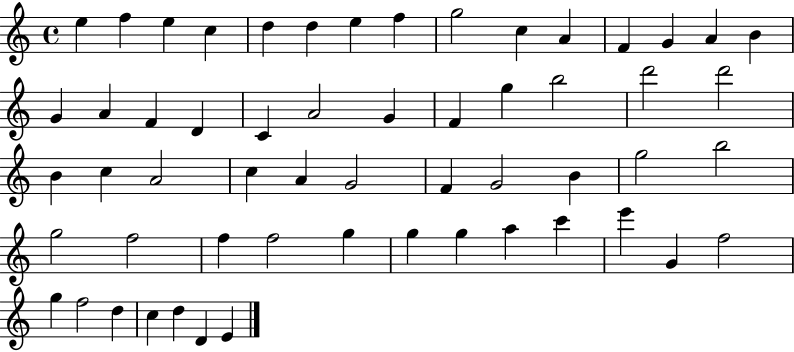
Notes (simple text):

E5/q F5/q E5/q C5/q D5/q D5/q E5/q F5/q G5/h C5/q A4/q F4/q G4/q A4/q B4/q G4/q A4/q F4/q D4/q C4/q A4/h G4/q F4/q G5/q B5/h D6/h D6/h B4/q C5/q A4/h C5/q A4/q G4/h F4/q G4/h B4/q G5/h B5/h G5/h F5/h F5/q F5/h G5/q G5/q G5/q A5/q C6/q E6/q G4/q F5/h G5/q F5/h D5/q C5/q D5/q D4/q E4/q